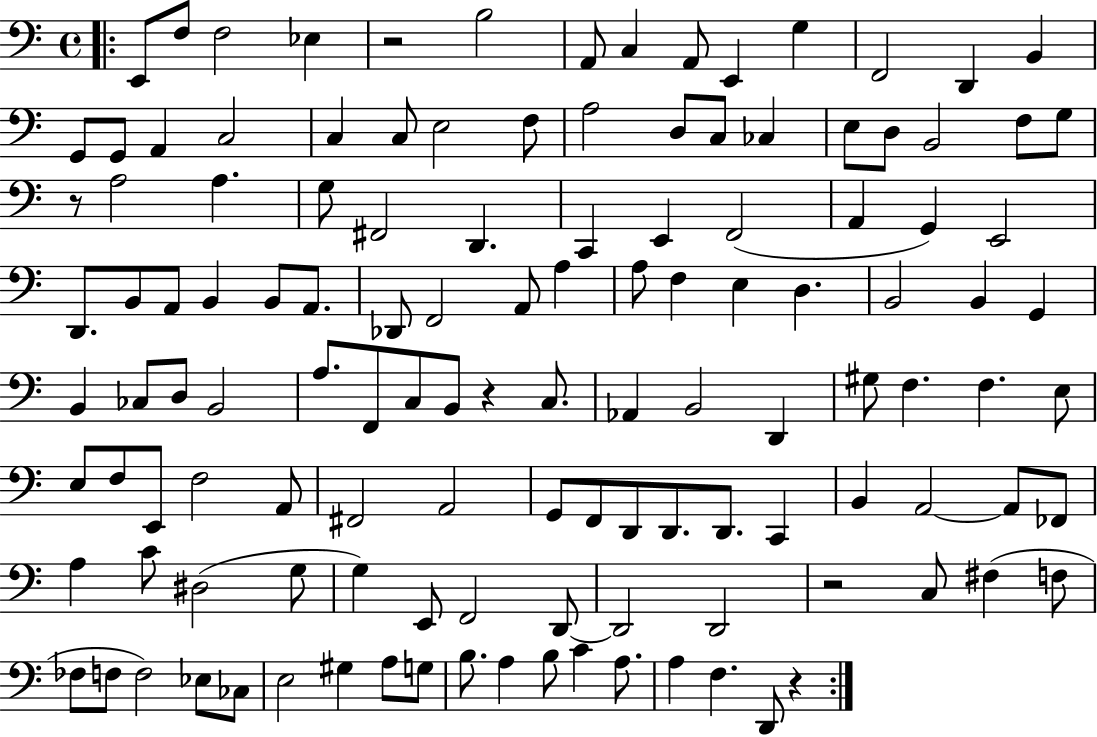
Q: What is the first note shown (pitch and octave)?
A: E2